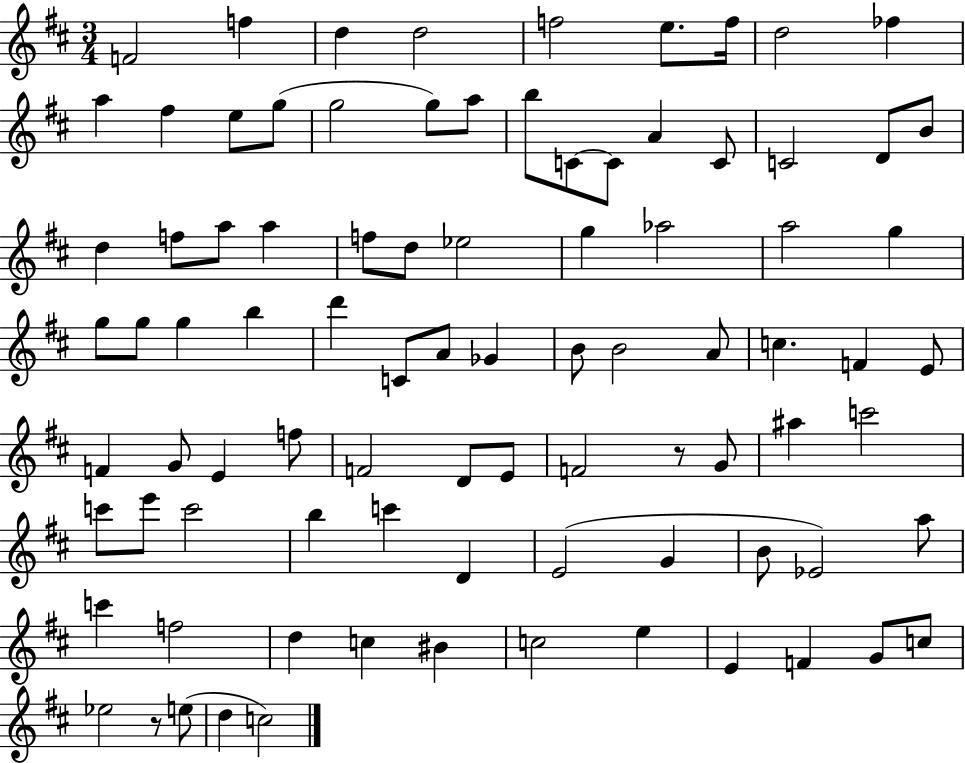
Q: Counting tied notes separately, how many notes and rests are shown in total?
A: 88